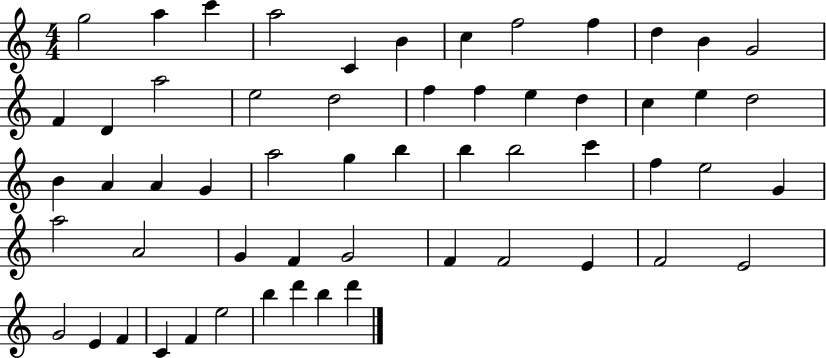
{
  \clef treble
  \numericTimeSignature
  \time 4/4
  \key c \major
  g''2 a''4 c'''4 | a''2 c'4 b'4 | c''4 f''2 f''4 | d''4 b'4 g'2 | \break f'4 d'4 a''2 | e''2 d''2 | f''4 f''4 e''4 d''4 | c''4 e''4 d''2 | \break b'4 a'4 a'4 g'4 | a''2 g''4 b''4 | b''4 b''2 c'''4 | f''4 e''2 g'4 | \break a''2 a'2 | g'4 f'4 g'2 | f'4 f'2 e'4 | f'2 e'2 | \break g'2 e'4 f'4 | c'4 f'4 e''2 | b''4 d'''4 b''4 d'''4 | \bar "|."
}